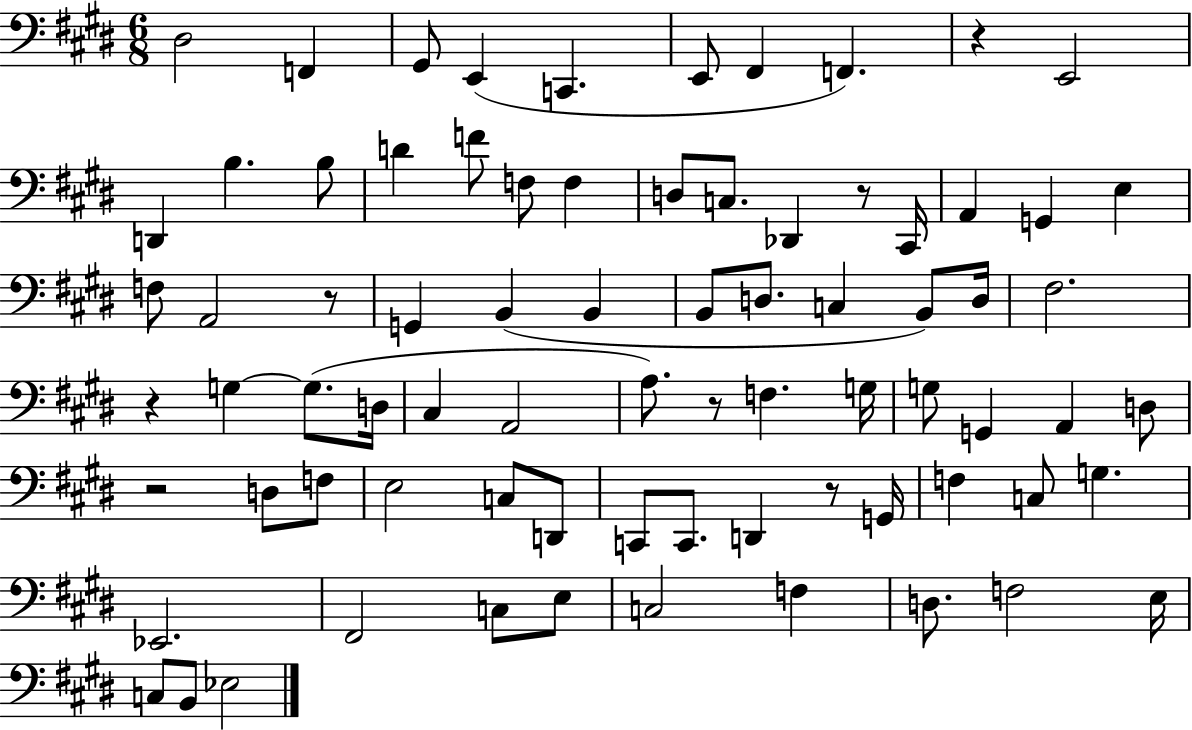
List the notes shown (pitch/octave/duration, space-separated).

D#3/h F2/q G#2/e E2/q C2/q. E2/e F#2/q F2/q. R/q E2/h D2/q B3/q. B3/e D4/q F4/e F3/e F3/q D3/e C3/e. Db2/q R/e C#2/s A2/q G2/q E3/q F3/e A2/h R/e G2/q B2/q B2/q B2/e D3/e. C3/q B2/e D3/s F#3/h. R/q G3/q G3/e. D3/s C#3/q A2/h A3/e. R/e F3/q. G3/s G3/e G2/q A2/q D3/e R/h D3/e F3/e E3/h C3/e D2/e C2/e C2/e. D2/q R/e G2/s F3/q C3/e G3/q. Eb2/h. F#2/h C3/e E3/e C3/h F3/q D3/e. F3/h E3/s C3/e B2/e Eb3/h